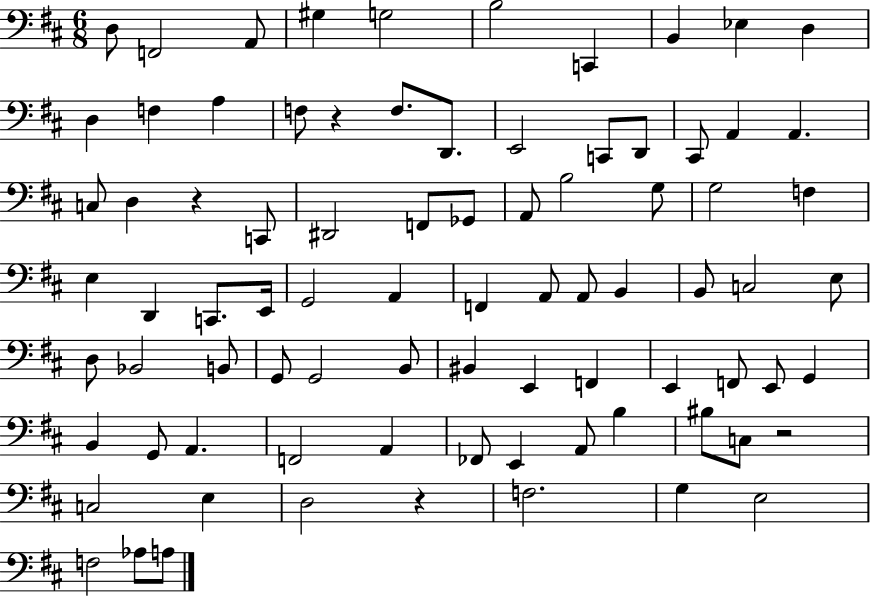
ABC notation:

X:1
T:
M:6/8
L:1/8
K:D clef=bass
D, =F,,4 A,, | ^G,2 =G,4 | B,4 =C,,2 | B,,2 _E,2 D,2 |
D,2 =F,2 A,2 | =F, z2 =F,3/2 D,,3/2 | E,,4 =C,, D,, | C,, A,,2 A,,3 |
=C, D,2 z2 =C,, | ^D,,4 =F,, _G,, | A,, B,4 G, | G,4 =F,2 |
E,2 D,,2 =C,,3/2 E,,/2 | G,,4 A,,2 | =F,,2 A,, A,, B,,2 | B,, =C,4 E, |
D, _B,,4 =B,, | G,, G,,4 B,, | ^B,,2 E,,2 =F,,2 | E,,2 =F,, E,, G,,2 |
B,,2 G,, A,,3 | =F,,4 A,,2 | _F,, E,,2 A,, B,2 | ^B, =C, z4 |
=C,4 E,2 | D,4 z2 | =F,6 | G,2 E,4 |
=F,4 _A, =A, |]